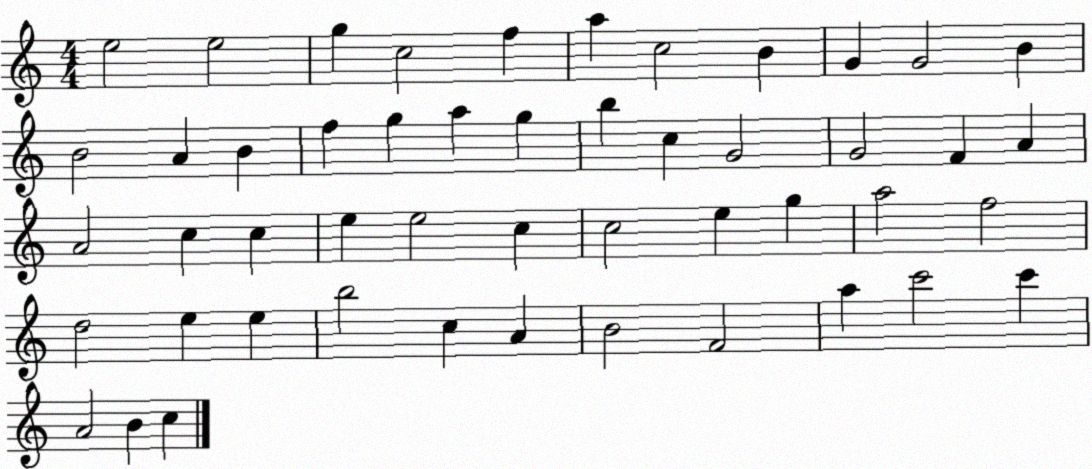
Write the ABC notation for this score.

X:1
T:
M:4/4
L:1/8
K:C
e4 e4 | g2 c4 f2 | a2 c4 B2 | G2 G4 B2 |
B4 A2 B2 | f2 g2 a2 g2 | b2 c2 G4 | G4 F2 A2 |
A4 c2 c2 | e2 e4 c2 | c4 e2 g2 | a4 f4 |
d4 e2 e2 | b4 c2 A2 | B4 F4 | a2 c'4 c'2 |
A4 B2 c2 |]